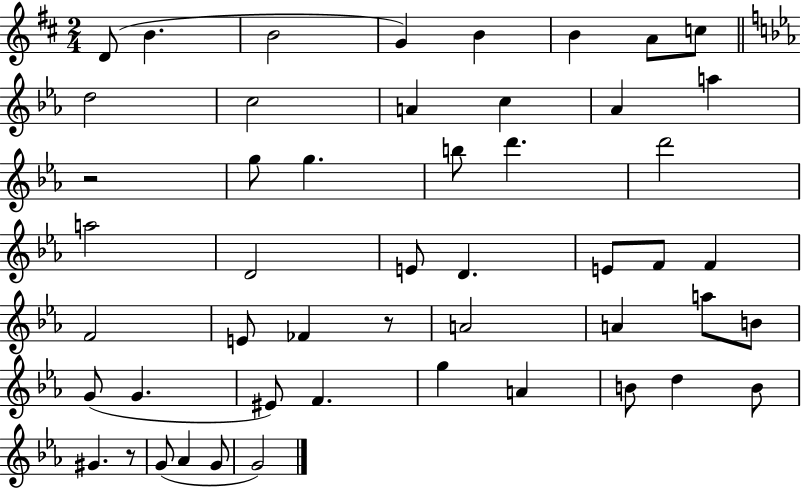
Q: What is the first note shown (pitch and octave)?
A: D4